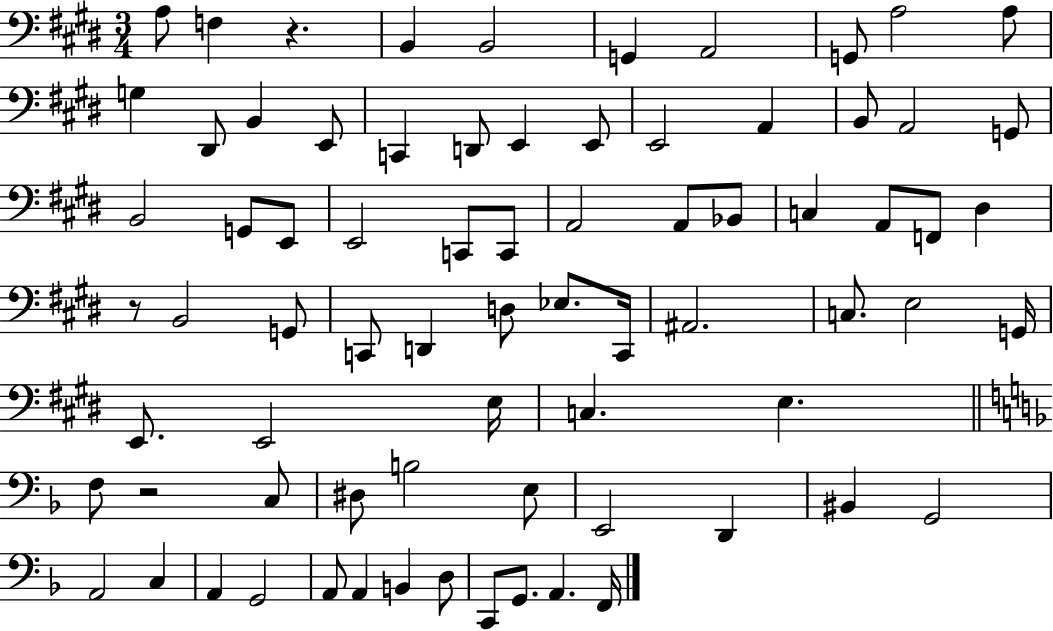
{
  \clef bass
  \numericTimeSignature
  \time 3/4
  \key e \major
  a8 f4 r4. | b,4 b,2 | g,4 a,2 | g,8 a2 a8 | \break g4 dis,8 b,4 e,8 | c,4 d,8 e,4 e,8 | e,2 a,4 | b,8 a,2 g,8 | \break b,2 g,8 e,8 | e,2 c,8 c,8 | a,2 a,8 bes,8 | c4 a,8 f,8 dis4 | \break r8 b,2 g,8 | c,8 d,4 d8 ees8. c,16 | ais,2. | c8. e2 g,16 | \break e,8. e,2 e16 | c4. e4. | \bar "||" \break \key d \minor f8 r2 c8 | dis8 b2 e8 | e,2 d,4 | bis,4 g,2 | \break a,2 c4 | a,4 g,2 | a,8 a,4 b,4 d8 | c,8 g,8. a,4. f,16 | \break \bar "|."
}